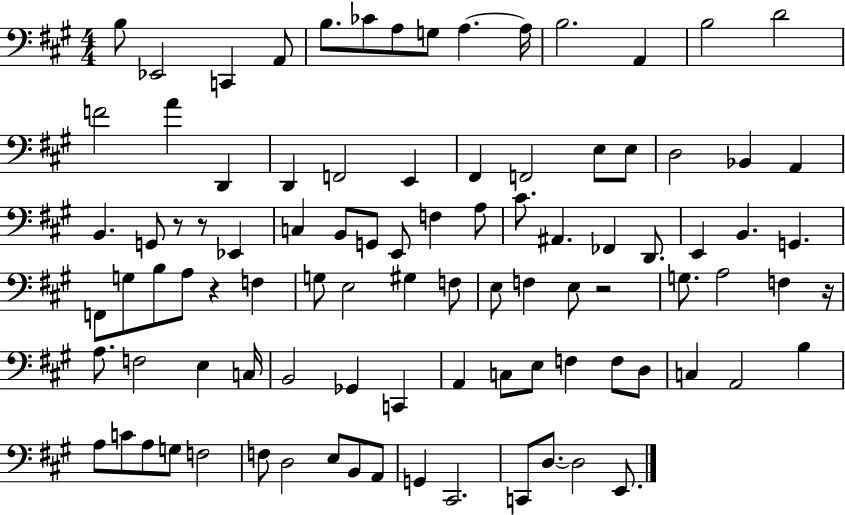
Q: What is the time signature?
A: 4/4